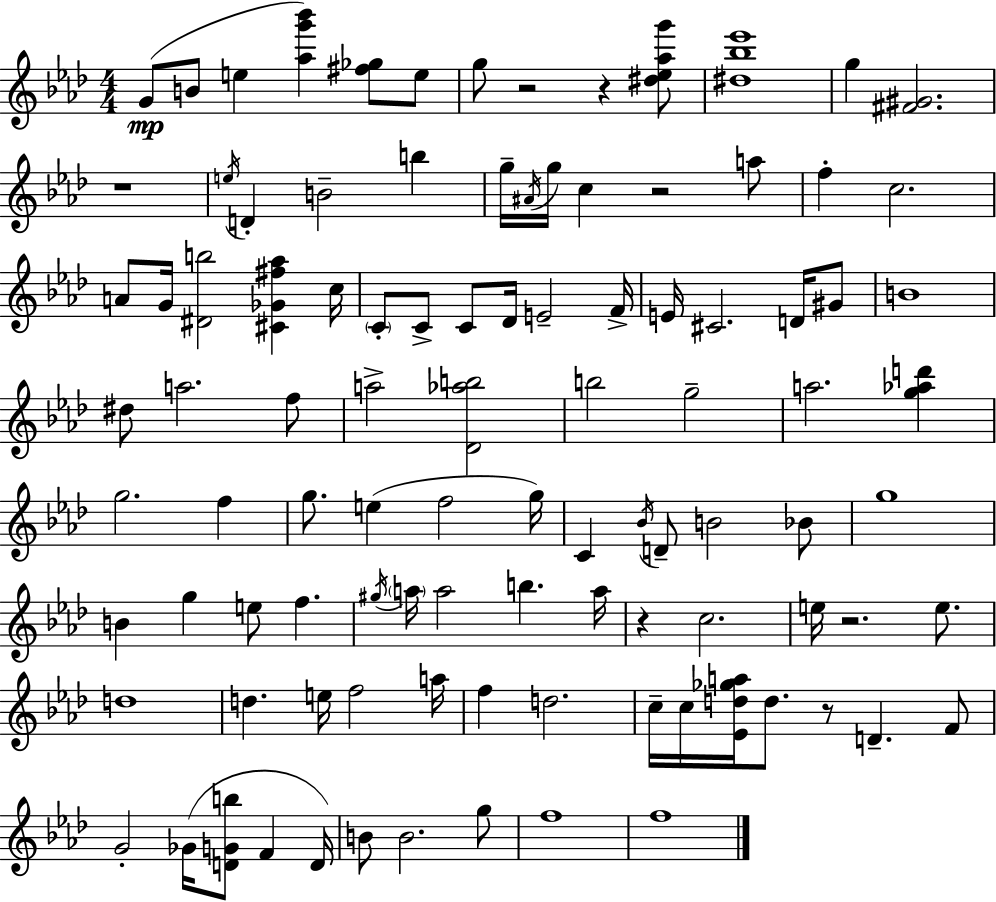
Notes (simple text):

G4/e B4/e E5/q [Ab5,G6,Bb6]/q [F#5,Gb5]/e E5/e G5/e R/h R/q [D#5,Eb5,Ab5,G6]/e [D#5,Bb5,Eb6]/w G5/q [F#4,G#4]/h. R/w {E5/s} D4/q B4/h B5/q G5/s {A#4/s} G5/s C5/q R/h A5/e F5/q C5/h. A4/e G4/s [D#4,B5]/h [C#4,Gb4,F#5,Ab5]/q C5/s C4/e C4/e C4/e Db4/s E4/h F4/s E4/s C#4/h. D4/s G#4/e B4/w D#5/e A5/h. F5/e A5/h [Db4,Ab5,B5]/h B5/h G5/h A5/h. [G5,Ab5,D6]/q G5/h. F5/q G5/e. E5/q F5/h G5/s C4/q {Bb4/s} D4/e B4/h Bb4/e G5/w B4/q G5/q E5/e F5/q. {G#5/s} A5/s A5/h B5/q. A5/s R/q C5/h. E5/s R/h. E5/e. D5/w D5/q. E5/s F5/h A5/s F5/q D5/h. C5/s C5/s [Eb4,D5,Gb5,A5]/s D5/e. R/e D4/q. F4/e G4/h Gb4/s [D4,G4,B5]/e F4/q D4/s B4/e B4/h. G5/e F5/w F5/w